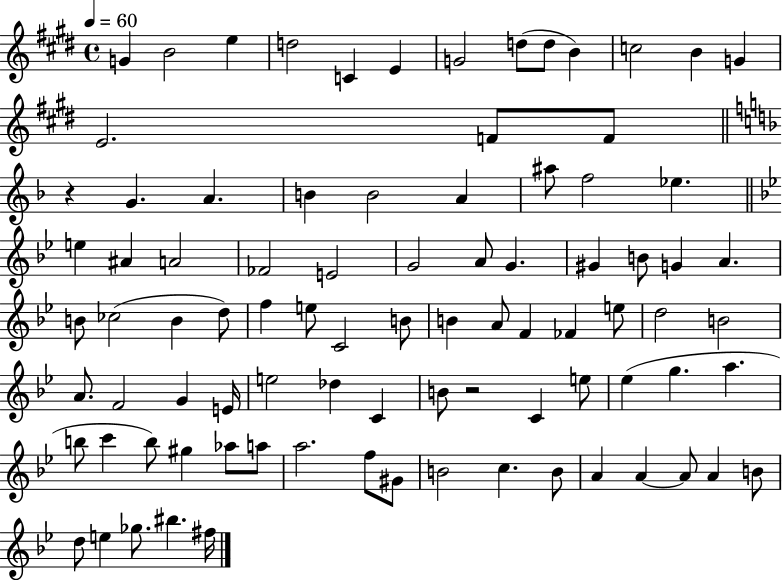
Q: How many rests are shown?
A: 2